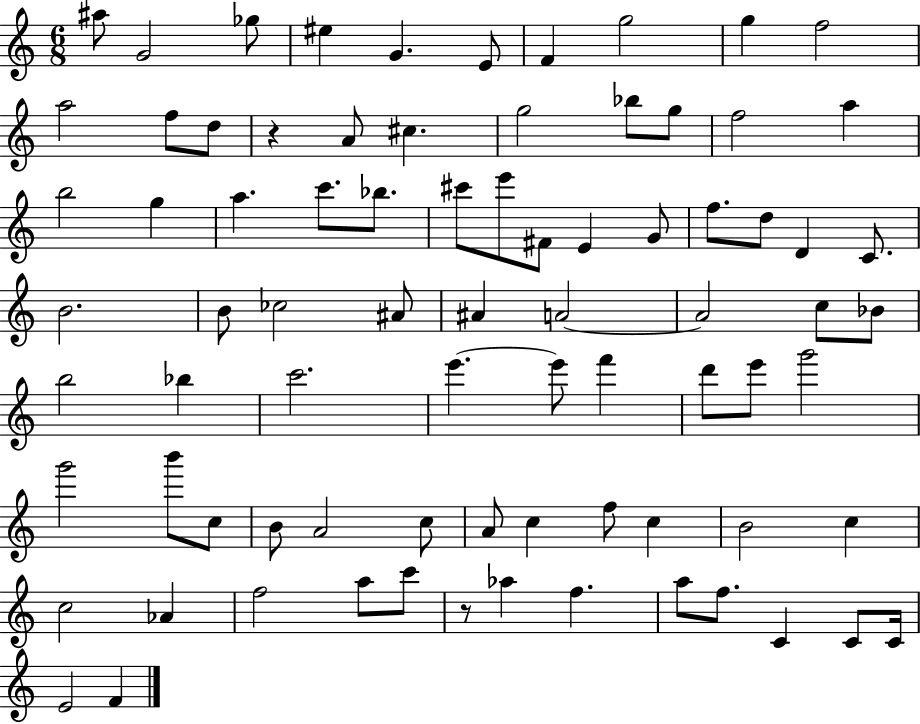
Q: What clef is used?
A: treble